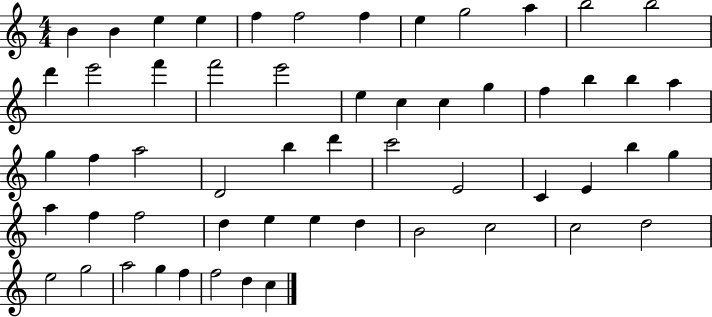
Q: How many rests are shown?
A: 0